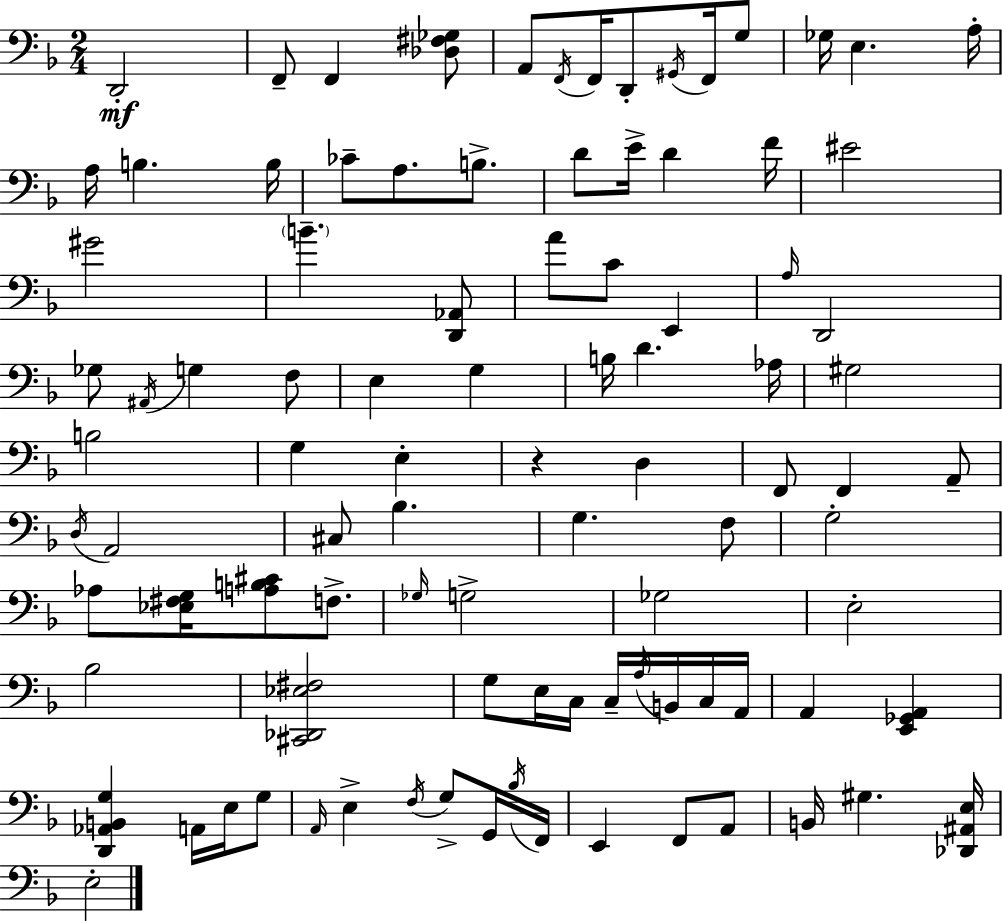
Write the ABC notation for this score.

X:1
T:
M:2/4
L:1/8
K:F clef=bass
!mf!.D,,4 | !tenuto!F,, F,,2 [_D,^F,_G,] | A,, {/F,,/2} F,,/2 .D,, {/^G,,/2} F,,/2 =G, | _G,/2 E,3 .A,/2 |
A,/2 =B,3 =B,/2 | !tenuto!_C A,3/2 !accent!=B,3/2 | D !accent!E/2 D2 F/2 | ^E4 |
^G4 | !tenuto!=B3 [D,,_A,,] | A C E,,2 | {A,/2} D,,4 |
_G, {/^A,,/2} =G,2 F, | E,2 G,2 | =B,/2 D3 _A,/2 | ^G,4 |
=B,4 | G,2 .E,2 | z2 D,2 | F,, F,,2 !tenuto!A,, |
{/D,/2} A,,4 | ^C, B,3 | G,3 F, | .G,4 |
_A, [_E,^F,G,]/2 [=A,=B,^C] !accent!=F,3/2 | {_G,/2} !accent!=G,4 | _G,4 | .E,4 |
B,4 | [^C,,_D,,_E,^F,]4 | G, E,/2 C,/2 !tenuto!C,/2 {/A,/2} =B,,/2 C,/2 A,,/2 | A,,2 [E,,_G,,A,,]2 |
[D,,_A,,=B,,G,]2 =A,,/2 E,/2 G, | {A,,/2} !accent!E,2 {/F,/2} !accent!G, G,,/2 {/B,/2} F,,/2 | E,,2 F,, A,, | =B,,/2 ^G,3 [_D,,^A,,E,]/2 |
.E,4 |]